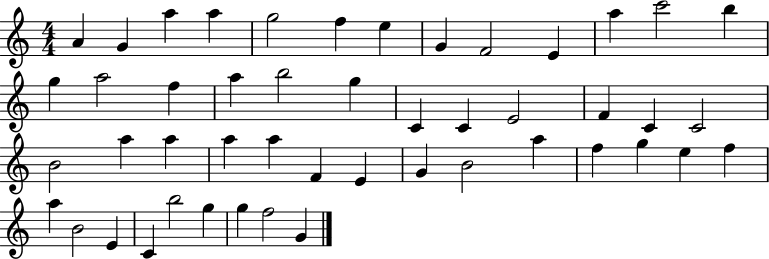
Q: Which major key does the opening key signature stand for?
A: C major